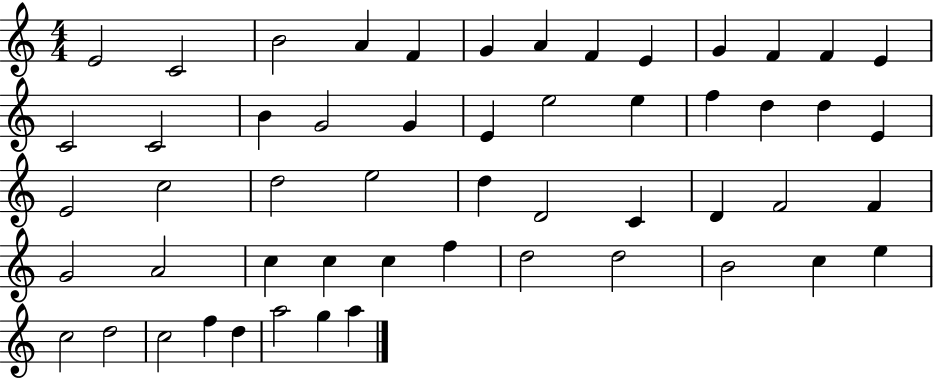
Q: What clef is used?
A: treble